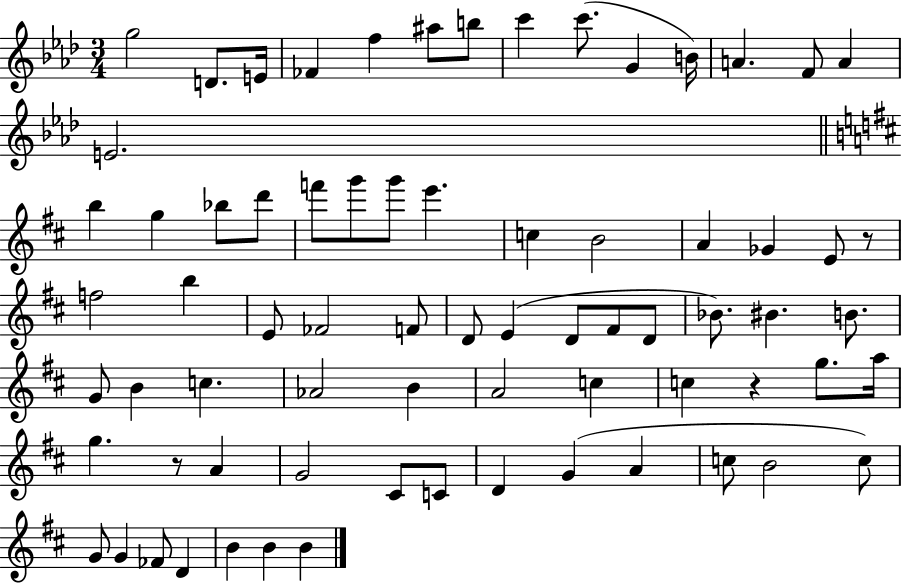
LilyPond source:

{
  \clef treble
  \numericTimeSignature
  \time 3/4
  \key aes \major
  g''2 d'8. e'16 | fes'4 f''4 ais''8 b''8 | c'''4 c'''8.( g'4 b'16) | a'4. f'8 a'4 | \break e'2. | \bar "||" \break \key d \major b''4 g''4 bes''8 d'''8 | f'''8 g'''8 g'''8 e'''4. | c''4 b'2 | a'4 ges'4 e'8 r8 | \break f''2 b''4 | e'8 fes'2 f'8 | d'8 e'4( d'8 fis'8 d'8 | bes'8.) bis'4. b'8. | \break g'8 b'4 c''4. | aes'2 b'4 | a'2 c''4 | c''4 r4 g''8. a''16 | \break g''4. r8 a'4 | g'2 cis'8 c'8 | d'4 g'4( a'4 | c''8 b'2 c''8) | \break g'8 g'4 fes'8 d'4 | b'4 b'4 b'4 | \bar "|."
}